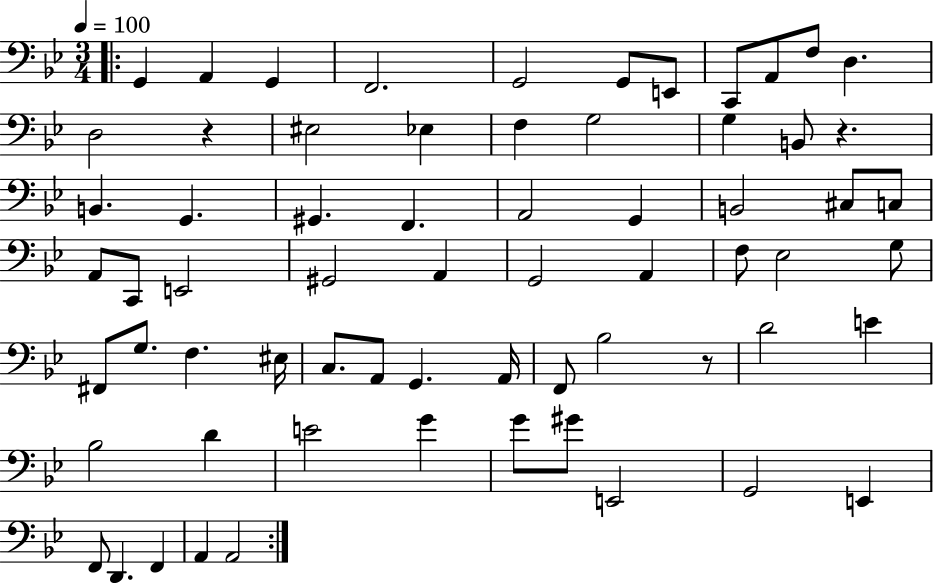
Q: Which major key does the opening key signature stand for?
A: Bb major